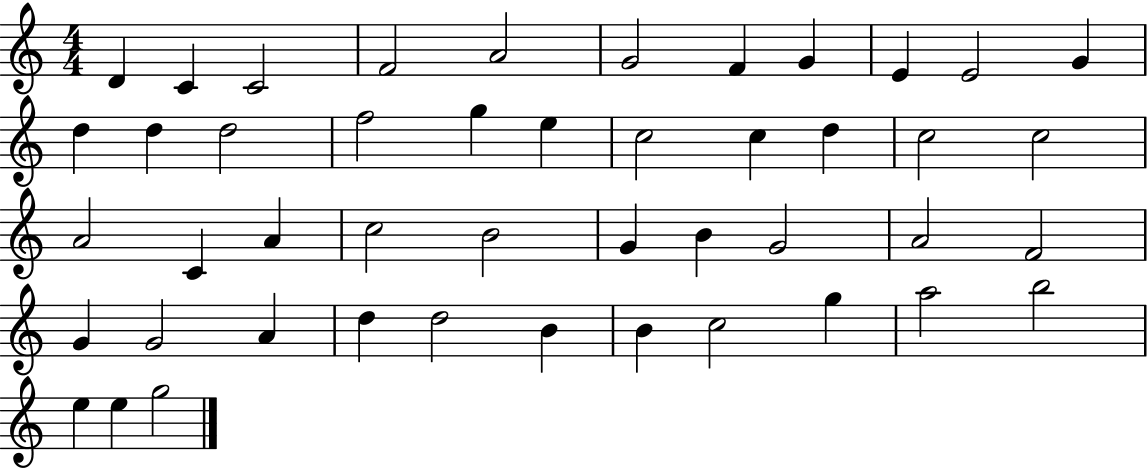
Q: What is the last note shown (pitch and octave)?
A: G5